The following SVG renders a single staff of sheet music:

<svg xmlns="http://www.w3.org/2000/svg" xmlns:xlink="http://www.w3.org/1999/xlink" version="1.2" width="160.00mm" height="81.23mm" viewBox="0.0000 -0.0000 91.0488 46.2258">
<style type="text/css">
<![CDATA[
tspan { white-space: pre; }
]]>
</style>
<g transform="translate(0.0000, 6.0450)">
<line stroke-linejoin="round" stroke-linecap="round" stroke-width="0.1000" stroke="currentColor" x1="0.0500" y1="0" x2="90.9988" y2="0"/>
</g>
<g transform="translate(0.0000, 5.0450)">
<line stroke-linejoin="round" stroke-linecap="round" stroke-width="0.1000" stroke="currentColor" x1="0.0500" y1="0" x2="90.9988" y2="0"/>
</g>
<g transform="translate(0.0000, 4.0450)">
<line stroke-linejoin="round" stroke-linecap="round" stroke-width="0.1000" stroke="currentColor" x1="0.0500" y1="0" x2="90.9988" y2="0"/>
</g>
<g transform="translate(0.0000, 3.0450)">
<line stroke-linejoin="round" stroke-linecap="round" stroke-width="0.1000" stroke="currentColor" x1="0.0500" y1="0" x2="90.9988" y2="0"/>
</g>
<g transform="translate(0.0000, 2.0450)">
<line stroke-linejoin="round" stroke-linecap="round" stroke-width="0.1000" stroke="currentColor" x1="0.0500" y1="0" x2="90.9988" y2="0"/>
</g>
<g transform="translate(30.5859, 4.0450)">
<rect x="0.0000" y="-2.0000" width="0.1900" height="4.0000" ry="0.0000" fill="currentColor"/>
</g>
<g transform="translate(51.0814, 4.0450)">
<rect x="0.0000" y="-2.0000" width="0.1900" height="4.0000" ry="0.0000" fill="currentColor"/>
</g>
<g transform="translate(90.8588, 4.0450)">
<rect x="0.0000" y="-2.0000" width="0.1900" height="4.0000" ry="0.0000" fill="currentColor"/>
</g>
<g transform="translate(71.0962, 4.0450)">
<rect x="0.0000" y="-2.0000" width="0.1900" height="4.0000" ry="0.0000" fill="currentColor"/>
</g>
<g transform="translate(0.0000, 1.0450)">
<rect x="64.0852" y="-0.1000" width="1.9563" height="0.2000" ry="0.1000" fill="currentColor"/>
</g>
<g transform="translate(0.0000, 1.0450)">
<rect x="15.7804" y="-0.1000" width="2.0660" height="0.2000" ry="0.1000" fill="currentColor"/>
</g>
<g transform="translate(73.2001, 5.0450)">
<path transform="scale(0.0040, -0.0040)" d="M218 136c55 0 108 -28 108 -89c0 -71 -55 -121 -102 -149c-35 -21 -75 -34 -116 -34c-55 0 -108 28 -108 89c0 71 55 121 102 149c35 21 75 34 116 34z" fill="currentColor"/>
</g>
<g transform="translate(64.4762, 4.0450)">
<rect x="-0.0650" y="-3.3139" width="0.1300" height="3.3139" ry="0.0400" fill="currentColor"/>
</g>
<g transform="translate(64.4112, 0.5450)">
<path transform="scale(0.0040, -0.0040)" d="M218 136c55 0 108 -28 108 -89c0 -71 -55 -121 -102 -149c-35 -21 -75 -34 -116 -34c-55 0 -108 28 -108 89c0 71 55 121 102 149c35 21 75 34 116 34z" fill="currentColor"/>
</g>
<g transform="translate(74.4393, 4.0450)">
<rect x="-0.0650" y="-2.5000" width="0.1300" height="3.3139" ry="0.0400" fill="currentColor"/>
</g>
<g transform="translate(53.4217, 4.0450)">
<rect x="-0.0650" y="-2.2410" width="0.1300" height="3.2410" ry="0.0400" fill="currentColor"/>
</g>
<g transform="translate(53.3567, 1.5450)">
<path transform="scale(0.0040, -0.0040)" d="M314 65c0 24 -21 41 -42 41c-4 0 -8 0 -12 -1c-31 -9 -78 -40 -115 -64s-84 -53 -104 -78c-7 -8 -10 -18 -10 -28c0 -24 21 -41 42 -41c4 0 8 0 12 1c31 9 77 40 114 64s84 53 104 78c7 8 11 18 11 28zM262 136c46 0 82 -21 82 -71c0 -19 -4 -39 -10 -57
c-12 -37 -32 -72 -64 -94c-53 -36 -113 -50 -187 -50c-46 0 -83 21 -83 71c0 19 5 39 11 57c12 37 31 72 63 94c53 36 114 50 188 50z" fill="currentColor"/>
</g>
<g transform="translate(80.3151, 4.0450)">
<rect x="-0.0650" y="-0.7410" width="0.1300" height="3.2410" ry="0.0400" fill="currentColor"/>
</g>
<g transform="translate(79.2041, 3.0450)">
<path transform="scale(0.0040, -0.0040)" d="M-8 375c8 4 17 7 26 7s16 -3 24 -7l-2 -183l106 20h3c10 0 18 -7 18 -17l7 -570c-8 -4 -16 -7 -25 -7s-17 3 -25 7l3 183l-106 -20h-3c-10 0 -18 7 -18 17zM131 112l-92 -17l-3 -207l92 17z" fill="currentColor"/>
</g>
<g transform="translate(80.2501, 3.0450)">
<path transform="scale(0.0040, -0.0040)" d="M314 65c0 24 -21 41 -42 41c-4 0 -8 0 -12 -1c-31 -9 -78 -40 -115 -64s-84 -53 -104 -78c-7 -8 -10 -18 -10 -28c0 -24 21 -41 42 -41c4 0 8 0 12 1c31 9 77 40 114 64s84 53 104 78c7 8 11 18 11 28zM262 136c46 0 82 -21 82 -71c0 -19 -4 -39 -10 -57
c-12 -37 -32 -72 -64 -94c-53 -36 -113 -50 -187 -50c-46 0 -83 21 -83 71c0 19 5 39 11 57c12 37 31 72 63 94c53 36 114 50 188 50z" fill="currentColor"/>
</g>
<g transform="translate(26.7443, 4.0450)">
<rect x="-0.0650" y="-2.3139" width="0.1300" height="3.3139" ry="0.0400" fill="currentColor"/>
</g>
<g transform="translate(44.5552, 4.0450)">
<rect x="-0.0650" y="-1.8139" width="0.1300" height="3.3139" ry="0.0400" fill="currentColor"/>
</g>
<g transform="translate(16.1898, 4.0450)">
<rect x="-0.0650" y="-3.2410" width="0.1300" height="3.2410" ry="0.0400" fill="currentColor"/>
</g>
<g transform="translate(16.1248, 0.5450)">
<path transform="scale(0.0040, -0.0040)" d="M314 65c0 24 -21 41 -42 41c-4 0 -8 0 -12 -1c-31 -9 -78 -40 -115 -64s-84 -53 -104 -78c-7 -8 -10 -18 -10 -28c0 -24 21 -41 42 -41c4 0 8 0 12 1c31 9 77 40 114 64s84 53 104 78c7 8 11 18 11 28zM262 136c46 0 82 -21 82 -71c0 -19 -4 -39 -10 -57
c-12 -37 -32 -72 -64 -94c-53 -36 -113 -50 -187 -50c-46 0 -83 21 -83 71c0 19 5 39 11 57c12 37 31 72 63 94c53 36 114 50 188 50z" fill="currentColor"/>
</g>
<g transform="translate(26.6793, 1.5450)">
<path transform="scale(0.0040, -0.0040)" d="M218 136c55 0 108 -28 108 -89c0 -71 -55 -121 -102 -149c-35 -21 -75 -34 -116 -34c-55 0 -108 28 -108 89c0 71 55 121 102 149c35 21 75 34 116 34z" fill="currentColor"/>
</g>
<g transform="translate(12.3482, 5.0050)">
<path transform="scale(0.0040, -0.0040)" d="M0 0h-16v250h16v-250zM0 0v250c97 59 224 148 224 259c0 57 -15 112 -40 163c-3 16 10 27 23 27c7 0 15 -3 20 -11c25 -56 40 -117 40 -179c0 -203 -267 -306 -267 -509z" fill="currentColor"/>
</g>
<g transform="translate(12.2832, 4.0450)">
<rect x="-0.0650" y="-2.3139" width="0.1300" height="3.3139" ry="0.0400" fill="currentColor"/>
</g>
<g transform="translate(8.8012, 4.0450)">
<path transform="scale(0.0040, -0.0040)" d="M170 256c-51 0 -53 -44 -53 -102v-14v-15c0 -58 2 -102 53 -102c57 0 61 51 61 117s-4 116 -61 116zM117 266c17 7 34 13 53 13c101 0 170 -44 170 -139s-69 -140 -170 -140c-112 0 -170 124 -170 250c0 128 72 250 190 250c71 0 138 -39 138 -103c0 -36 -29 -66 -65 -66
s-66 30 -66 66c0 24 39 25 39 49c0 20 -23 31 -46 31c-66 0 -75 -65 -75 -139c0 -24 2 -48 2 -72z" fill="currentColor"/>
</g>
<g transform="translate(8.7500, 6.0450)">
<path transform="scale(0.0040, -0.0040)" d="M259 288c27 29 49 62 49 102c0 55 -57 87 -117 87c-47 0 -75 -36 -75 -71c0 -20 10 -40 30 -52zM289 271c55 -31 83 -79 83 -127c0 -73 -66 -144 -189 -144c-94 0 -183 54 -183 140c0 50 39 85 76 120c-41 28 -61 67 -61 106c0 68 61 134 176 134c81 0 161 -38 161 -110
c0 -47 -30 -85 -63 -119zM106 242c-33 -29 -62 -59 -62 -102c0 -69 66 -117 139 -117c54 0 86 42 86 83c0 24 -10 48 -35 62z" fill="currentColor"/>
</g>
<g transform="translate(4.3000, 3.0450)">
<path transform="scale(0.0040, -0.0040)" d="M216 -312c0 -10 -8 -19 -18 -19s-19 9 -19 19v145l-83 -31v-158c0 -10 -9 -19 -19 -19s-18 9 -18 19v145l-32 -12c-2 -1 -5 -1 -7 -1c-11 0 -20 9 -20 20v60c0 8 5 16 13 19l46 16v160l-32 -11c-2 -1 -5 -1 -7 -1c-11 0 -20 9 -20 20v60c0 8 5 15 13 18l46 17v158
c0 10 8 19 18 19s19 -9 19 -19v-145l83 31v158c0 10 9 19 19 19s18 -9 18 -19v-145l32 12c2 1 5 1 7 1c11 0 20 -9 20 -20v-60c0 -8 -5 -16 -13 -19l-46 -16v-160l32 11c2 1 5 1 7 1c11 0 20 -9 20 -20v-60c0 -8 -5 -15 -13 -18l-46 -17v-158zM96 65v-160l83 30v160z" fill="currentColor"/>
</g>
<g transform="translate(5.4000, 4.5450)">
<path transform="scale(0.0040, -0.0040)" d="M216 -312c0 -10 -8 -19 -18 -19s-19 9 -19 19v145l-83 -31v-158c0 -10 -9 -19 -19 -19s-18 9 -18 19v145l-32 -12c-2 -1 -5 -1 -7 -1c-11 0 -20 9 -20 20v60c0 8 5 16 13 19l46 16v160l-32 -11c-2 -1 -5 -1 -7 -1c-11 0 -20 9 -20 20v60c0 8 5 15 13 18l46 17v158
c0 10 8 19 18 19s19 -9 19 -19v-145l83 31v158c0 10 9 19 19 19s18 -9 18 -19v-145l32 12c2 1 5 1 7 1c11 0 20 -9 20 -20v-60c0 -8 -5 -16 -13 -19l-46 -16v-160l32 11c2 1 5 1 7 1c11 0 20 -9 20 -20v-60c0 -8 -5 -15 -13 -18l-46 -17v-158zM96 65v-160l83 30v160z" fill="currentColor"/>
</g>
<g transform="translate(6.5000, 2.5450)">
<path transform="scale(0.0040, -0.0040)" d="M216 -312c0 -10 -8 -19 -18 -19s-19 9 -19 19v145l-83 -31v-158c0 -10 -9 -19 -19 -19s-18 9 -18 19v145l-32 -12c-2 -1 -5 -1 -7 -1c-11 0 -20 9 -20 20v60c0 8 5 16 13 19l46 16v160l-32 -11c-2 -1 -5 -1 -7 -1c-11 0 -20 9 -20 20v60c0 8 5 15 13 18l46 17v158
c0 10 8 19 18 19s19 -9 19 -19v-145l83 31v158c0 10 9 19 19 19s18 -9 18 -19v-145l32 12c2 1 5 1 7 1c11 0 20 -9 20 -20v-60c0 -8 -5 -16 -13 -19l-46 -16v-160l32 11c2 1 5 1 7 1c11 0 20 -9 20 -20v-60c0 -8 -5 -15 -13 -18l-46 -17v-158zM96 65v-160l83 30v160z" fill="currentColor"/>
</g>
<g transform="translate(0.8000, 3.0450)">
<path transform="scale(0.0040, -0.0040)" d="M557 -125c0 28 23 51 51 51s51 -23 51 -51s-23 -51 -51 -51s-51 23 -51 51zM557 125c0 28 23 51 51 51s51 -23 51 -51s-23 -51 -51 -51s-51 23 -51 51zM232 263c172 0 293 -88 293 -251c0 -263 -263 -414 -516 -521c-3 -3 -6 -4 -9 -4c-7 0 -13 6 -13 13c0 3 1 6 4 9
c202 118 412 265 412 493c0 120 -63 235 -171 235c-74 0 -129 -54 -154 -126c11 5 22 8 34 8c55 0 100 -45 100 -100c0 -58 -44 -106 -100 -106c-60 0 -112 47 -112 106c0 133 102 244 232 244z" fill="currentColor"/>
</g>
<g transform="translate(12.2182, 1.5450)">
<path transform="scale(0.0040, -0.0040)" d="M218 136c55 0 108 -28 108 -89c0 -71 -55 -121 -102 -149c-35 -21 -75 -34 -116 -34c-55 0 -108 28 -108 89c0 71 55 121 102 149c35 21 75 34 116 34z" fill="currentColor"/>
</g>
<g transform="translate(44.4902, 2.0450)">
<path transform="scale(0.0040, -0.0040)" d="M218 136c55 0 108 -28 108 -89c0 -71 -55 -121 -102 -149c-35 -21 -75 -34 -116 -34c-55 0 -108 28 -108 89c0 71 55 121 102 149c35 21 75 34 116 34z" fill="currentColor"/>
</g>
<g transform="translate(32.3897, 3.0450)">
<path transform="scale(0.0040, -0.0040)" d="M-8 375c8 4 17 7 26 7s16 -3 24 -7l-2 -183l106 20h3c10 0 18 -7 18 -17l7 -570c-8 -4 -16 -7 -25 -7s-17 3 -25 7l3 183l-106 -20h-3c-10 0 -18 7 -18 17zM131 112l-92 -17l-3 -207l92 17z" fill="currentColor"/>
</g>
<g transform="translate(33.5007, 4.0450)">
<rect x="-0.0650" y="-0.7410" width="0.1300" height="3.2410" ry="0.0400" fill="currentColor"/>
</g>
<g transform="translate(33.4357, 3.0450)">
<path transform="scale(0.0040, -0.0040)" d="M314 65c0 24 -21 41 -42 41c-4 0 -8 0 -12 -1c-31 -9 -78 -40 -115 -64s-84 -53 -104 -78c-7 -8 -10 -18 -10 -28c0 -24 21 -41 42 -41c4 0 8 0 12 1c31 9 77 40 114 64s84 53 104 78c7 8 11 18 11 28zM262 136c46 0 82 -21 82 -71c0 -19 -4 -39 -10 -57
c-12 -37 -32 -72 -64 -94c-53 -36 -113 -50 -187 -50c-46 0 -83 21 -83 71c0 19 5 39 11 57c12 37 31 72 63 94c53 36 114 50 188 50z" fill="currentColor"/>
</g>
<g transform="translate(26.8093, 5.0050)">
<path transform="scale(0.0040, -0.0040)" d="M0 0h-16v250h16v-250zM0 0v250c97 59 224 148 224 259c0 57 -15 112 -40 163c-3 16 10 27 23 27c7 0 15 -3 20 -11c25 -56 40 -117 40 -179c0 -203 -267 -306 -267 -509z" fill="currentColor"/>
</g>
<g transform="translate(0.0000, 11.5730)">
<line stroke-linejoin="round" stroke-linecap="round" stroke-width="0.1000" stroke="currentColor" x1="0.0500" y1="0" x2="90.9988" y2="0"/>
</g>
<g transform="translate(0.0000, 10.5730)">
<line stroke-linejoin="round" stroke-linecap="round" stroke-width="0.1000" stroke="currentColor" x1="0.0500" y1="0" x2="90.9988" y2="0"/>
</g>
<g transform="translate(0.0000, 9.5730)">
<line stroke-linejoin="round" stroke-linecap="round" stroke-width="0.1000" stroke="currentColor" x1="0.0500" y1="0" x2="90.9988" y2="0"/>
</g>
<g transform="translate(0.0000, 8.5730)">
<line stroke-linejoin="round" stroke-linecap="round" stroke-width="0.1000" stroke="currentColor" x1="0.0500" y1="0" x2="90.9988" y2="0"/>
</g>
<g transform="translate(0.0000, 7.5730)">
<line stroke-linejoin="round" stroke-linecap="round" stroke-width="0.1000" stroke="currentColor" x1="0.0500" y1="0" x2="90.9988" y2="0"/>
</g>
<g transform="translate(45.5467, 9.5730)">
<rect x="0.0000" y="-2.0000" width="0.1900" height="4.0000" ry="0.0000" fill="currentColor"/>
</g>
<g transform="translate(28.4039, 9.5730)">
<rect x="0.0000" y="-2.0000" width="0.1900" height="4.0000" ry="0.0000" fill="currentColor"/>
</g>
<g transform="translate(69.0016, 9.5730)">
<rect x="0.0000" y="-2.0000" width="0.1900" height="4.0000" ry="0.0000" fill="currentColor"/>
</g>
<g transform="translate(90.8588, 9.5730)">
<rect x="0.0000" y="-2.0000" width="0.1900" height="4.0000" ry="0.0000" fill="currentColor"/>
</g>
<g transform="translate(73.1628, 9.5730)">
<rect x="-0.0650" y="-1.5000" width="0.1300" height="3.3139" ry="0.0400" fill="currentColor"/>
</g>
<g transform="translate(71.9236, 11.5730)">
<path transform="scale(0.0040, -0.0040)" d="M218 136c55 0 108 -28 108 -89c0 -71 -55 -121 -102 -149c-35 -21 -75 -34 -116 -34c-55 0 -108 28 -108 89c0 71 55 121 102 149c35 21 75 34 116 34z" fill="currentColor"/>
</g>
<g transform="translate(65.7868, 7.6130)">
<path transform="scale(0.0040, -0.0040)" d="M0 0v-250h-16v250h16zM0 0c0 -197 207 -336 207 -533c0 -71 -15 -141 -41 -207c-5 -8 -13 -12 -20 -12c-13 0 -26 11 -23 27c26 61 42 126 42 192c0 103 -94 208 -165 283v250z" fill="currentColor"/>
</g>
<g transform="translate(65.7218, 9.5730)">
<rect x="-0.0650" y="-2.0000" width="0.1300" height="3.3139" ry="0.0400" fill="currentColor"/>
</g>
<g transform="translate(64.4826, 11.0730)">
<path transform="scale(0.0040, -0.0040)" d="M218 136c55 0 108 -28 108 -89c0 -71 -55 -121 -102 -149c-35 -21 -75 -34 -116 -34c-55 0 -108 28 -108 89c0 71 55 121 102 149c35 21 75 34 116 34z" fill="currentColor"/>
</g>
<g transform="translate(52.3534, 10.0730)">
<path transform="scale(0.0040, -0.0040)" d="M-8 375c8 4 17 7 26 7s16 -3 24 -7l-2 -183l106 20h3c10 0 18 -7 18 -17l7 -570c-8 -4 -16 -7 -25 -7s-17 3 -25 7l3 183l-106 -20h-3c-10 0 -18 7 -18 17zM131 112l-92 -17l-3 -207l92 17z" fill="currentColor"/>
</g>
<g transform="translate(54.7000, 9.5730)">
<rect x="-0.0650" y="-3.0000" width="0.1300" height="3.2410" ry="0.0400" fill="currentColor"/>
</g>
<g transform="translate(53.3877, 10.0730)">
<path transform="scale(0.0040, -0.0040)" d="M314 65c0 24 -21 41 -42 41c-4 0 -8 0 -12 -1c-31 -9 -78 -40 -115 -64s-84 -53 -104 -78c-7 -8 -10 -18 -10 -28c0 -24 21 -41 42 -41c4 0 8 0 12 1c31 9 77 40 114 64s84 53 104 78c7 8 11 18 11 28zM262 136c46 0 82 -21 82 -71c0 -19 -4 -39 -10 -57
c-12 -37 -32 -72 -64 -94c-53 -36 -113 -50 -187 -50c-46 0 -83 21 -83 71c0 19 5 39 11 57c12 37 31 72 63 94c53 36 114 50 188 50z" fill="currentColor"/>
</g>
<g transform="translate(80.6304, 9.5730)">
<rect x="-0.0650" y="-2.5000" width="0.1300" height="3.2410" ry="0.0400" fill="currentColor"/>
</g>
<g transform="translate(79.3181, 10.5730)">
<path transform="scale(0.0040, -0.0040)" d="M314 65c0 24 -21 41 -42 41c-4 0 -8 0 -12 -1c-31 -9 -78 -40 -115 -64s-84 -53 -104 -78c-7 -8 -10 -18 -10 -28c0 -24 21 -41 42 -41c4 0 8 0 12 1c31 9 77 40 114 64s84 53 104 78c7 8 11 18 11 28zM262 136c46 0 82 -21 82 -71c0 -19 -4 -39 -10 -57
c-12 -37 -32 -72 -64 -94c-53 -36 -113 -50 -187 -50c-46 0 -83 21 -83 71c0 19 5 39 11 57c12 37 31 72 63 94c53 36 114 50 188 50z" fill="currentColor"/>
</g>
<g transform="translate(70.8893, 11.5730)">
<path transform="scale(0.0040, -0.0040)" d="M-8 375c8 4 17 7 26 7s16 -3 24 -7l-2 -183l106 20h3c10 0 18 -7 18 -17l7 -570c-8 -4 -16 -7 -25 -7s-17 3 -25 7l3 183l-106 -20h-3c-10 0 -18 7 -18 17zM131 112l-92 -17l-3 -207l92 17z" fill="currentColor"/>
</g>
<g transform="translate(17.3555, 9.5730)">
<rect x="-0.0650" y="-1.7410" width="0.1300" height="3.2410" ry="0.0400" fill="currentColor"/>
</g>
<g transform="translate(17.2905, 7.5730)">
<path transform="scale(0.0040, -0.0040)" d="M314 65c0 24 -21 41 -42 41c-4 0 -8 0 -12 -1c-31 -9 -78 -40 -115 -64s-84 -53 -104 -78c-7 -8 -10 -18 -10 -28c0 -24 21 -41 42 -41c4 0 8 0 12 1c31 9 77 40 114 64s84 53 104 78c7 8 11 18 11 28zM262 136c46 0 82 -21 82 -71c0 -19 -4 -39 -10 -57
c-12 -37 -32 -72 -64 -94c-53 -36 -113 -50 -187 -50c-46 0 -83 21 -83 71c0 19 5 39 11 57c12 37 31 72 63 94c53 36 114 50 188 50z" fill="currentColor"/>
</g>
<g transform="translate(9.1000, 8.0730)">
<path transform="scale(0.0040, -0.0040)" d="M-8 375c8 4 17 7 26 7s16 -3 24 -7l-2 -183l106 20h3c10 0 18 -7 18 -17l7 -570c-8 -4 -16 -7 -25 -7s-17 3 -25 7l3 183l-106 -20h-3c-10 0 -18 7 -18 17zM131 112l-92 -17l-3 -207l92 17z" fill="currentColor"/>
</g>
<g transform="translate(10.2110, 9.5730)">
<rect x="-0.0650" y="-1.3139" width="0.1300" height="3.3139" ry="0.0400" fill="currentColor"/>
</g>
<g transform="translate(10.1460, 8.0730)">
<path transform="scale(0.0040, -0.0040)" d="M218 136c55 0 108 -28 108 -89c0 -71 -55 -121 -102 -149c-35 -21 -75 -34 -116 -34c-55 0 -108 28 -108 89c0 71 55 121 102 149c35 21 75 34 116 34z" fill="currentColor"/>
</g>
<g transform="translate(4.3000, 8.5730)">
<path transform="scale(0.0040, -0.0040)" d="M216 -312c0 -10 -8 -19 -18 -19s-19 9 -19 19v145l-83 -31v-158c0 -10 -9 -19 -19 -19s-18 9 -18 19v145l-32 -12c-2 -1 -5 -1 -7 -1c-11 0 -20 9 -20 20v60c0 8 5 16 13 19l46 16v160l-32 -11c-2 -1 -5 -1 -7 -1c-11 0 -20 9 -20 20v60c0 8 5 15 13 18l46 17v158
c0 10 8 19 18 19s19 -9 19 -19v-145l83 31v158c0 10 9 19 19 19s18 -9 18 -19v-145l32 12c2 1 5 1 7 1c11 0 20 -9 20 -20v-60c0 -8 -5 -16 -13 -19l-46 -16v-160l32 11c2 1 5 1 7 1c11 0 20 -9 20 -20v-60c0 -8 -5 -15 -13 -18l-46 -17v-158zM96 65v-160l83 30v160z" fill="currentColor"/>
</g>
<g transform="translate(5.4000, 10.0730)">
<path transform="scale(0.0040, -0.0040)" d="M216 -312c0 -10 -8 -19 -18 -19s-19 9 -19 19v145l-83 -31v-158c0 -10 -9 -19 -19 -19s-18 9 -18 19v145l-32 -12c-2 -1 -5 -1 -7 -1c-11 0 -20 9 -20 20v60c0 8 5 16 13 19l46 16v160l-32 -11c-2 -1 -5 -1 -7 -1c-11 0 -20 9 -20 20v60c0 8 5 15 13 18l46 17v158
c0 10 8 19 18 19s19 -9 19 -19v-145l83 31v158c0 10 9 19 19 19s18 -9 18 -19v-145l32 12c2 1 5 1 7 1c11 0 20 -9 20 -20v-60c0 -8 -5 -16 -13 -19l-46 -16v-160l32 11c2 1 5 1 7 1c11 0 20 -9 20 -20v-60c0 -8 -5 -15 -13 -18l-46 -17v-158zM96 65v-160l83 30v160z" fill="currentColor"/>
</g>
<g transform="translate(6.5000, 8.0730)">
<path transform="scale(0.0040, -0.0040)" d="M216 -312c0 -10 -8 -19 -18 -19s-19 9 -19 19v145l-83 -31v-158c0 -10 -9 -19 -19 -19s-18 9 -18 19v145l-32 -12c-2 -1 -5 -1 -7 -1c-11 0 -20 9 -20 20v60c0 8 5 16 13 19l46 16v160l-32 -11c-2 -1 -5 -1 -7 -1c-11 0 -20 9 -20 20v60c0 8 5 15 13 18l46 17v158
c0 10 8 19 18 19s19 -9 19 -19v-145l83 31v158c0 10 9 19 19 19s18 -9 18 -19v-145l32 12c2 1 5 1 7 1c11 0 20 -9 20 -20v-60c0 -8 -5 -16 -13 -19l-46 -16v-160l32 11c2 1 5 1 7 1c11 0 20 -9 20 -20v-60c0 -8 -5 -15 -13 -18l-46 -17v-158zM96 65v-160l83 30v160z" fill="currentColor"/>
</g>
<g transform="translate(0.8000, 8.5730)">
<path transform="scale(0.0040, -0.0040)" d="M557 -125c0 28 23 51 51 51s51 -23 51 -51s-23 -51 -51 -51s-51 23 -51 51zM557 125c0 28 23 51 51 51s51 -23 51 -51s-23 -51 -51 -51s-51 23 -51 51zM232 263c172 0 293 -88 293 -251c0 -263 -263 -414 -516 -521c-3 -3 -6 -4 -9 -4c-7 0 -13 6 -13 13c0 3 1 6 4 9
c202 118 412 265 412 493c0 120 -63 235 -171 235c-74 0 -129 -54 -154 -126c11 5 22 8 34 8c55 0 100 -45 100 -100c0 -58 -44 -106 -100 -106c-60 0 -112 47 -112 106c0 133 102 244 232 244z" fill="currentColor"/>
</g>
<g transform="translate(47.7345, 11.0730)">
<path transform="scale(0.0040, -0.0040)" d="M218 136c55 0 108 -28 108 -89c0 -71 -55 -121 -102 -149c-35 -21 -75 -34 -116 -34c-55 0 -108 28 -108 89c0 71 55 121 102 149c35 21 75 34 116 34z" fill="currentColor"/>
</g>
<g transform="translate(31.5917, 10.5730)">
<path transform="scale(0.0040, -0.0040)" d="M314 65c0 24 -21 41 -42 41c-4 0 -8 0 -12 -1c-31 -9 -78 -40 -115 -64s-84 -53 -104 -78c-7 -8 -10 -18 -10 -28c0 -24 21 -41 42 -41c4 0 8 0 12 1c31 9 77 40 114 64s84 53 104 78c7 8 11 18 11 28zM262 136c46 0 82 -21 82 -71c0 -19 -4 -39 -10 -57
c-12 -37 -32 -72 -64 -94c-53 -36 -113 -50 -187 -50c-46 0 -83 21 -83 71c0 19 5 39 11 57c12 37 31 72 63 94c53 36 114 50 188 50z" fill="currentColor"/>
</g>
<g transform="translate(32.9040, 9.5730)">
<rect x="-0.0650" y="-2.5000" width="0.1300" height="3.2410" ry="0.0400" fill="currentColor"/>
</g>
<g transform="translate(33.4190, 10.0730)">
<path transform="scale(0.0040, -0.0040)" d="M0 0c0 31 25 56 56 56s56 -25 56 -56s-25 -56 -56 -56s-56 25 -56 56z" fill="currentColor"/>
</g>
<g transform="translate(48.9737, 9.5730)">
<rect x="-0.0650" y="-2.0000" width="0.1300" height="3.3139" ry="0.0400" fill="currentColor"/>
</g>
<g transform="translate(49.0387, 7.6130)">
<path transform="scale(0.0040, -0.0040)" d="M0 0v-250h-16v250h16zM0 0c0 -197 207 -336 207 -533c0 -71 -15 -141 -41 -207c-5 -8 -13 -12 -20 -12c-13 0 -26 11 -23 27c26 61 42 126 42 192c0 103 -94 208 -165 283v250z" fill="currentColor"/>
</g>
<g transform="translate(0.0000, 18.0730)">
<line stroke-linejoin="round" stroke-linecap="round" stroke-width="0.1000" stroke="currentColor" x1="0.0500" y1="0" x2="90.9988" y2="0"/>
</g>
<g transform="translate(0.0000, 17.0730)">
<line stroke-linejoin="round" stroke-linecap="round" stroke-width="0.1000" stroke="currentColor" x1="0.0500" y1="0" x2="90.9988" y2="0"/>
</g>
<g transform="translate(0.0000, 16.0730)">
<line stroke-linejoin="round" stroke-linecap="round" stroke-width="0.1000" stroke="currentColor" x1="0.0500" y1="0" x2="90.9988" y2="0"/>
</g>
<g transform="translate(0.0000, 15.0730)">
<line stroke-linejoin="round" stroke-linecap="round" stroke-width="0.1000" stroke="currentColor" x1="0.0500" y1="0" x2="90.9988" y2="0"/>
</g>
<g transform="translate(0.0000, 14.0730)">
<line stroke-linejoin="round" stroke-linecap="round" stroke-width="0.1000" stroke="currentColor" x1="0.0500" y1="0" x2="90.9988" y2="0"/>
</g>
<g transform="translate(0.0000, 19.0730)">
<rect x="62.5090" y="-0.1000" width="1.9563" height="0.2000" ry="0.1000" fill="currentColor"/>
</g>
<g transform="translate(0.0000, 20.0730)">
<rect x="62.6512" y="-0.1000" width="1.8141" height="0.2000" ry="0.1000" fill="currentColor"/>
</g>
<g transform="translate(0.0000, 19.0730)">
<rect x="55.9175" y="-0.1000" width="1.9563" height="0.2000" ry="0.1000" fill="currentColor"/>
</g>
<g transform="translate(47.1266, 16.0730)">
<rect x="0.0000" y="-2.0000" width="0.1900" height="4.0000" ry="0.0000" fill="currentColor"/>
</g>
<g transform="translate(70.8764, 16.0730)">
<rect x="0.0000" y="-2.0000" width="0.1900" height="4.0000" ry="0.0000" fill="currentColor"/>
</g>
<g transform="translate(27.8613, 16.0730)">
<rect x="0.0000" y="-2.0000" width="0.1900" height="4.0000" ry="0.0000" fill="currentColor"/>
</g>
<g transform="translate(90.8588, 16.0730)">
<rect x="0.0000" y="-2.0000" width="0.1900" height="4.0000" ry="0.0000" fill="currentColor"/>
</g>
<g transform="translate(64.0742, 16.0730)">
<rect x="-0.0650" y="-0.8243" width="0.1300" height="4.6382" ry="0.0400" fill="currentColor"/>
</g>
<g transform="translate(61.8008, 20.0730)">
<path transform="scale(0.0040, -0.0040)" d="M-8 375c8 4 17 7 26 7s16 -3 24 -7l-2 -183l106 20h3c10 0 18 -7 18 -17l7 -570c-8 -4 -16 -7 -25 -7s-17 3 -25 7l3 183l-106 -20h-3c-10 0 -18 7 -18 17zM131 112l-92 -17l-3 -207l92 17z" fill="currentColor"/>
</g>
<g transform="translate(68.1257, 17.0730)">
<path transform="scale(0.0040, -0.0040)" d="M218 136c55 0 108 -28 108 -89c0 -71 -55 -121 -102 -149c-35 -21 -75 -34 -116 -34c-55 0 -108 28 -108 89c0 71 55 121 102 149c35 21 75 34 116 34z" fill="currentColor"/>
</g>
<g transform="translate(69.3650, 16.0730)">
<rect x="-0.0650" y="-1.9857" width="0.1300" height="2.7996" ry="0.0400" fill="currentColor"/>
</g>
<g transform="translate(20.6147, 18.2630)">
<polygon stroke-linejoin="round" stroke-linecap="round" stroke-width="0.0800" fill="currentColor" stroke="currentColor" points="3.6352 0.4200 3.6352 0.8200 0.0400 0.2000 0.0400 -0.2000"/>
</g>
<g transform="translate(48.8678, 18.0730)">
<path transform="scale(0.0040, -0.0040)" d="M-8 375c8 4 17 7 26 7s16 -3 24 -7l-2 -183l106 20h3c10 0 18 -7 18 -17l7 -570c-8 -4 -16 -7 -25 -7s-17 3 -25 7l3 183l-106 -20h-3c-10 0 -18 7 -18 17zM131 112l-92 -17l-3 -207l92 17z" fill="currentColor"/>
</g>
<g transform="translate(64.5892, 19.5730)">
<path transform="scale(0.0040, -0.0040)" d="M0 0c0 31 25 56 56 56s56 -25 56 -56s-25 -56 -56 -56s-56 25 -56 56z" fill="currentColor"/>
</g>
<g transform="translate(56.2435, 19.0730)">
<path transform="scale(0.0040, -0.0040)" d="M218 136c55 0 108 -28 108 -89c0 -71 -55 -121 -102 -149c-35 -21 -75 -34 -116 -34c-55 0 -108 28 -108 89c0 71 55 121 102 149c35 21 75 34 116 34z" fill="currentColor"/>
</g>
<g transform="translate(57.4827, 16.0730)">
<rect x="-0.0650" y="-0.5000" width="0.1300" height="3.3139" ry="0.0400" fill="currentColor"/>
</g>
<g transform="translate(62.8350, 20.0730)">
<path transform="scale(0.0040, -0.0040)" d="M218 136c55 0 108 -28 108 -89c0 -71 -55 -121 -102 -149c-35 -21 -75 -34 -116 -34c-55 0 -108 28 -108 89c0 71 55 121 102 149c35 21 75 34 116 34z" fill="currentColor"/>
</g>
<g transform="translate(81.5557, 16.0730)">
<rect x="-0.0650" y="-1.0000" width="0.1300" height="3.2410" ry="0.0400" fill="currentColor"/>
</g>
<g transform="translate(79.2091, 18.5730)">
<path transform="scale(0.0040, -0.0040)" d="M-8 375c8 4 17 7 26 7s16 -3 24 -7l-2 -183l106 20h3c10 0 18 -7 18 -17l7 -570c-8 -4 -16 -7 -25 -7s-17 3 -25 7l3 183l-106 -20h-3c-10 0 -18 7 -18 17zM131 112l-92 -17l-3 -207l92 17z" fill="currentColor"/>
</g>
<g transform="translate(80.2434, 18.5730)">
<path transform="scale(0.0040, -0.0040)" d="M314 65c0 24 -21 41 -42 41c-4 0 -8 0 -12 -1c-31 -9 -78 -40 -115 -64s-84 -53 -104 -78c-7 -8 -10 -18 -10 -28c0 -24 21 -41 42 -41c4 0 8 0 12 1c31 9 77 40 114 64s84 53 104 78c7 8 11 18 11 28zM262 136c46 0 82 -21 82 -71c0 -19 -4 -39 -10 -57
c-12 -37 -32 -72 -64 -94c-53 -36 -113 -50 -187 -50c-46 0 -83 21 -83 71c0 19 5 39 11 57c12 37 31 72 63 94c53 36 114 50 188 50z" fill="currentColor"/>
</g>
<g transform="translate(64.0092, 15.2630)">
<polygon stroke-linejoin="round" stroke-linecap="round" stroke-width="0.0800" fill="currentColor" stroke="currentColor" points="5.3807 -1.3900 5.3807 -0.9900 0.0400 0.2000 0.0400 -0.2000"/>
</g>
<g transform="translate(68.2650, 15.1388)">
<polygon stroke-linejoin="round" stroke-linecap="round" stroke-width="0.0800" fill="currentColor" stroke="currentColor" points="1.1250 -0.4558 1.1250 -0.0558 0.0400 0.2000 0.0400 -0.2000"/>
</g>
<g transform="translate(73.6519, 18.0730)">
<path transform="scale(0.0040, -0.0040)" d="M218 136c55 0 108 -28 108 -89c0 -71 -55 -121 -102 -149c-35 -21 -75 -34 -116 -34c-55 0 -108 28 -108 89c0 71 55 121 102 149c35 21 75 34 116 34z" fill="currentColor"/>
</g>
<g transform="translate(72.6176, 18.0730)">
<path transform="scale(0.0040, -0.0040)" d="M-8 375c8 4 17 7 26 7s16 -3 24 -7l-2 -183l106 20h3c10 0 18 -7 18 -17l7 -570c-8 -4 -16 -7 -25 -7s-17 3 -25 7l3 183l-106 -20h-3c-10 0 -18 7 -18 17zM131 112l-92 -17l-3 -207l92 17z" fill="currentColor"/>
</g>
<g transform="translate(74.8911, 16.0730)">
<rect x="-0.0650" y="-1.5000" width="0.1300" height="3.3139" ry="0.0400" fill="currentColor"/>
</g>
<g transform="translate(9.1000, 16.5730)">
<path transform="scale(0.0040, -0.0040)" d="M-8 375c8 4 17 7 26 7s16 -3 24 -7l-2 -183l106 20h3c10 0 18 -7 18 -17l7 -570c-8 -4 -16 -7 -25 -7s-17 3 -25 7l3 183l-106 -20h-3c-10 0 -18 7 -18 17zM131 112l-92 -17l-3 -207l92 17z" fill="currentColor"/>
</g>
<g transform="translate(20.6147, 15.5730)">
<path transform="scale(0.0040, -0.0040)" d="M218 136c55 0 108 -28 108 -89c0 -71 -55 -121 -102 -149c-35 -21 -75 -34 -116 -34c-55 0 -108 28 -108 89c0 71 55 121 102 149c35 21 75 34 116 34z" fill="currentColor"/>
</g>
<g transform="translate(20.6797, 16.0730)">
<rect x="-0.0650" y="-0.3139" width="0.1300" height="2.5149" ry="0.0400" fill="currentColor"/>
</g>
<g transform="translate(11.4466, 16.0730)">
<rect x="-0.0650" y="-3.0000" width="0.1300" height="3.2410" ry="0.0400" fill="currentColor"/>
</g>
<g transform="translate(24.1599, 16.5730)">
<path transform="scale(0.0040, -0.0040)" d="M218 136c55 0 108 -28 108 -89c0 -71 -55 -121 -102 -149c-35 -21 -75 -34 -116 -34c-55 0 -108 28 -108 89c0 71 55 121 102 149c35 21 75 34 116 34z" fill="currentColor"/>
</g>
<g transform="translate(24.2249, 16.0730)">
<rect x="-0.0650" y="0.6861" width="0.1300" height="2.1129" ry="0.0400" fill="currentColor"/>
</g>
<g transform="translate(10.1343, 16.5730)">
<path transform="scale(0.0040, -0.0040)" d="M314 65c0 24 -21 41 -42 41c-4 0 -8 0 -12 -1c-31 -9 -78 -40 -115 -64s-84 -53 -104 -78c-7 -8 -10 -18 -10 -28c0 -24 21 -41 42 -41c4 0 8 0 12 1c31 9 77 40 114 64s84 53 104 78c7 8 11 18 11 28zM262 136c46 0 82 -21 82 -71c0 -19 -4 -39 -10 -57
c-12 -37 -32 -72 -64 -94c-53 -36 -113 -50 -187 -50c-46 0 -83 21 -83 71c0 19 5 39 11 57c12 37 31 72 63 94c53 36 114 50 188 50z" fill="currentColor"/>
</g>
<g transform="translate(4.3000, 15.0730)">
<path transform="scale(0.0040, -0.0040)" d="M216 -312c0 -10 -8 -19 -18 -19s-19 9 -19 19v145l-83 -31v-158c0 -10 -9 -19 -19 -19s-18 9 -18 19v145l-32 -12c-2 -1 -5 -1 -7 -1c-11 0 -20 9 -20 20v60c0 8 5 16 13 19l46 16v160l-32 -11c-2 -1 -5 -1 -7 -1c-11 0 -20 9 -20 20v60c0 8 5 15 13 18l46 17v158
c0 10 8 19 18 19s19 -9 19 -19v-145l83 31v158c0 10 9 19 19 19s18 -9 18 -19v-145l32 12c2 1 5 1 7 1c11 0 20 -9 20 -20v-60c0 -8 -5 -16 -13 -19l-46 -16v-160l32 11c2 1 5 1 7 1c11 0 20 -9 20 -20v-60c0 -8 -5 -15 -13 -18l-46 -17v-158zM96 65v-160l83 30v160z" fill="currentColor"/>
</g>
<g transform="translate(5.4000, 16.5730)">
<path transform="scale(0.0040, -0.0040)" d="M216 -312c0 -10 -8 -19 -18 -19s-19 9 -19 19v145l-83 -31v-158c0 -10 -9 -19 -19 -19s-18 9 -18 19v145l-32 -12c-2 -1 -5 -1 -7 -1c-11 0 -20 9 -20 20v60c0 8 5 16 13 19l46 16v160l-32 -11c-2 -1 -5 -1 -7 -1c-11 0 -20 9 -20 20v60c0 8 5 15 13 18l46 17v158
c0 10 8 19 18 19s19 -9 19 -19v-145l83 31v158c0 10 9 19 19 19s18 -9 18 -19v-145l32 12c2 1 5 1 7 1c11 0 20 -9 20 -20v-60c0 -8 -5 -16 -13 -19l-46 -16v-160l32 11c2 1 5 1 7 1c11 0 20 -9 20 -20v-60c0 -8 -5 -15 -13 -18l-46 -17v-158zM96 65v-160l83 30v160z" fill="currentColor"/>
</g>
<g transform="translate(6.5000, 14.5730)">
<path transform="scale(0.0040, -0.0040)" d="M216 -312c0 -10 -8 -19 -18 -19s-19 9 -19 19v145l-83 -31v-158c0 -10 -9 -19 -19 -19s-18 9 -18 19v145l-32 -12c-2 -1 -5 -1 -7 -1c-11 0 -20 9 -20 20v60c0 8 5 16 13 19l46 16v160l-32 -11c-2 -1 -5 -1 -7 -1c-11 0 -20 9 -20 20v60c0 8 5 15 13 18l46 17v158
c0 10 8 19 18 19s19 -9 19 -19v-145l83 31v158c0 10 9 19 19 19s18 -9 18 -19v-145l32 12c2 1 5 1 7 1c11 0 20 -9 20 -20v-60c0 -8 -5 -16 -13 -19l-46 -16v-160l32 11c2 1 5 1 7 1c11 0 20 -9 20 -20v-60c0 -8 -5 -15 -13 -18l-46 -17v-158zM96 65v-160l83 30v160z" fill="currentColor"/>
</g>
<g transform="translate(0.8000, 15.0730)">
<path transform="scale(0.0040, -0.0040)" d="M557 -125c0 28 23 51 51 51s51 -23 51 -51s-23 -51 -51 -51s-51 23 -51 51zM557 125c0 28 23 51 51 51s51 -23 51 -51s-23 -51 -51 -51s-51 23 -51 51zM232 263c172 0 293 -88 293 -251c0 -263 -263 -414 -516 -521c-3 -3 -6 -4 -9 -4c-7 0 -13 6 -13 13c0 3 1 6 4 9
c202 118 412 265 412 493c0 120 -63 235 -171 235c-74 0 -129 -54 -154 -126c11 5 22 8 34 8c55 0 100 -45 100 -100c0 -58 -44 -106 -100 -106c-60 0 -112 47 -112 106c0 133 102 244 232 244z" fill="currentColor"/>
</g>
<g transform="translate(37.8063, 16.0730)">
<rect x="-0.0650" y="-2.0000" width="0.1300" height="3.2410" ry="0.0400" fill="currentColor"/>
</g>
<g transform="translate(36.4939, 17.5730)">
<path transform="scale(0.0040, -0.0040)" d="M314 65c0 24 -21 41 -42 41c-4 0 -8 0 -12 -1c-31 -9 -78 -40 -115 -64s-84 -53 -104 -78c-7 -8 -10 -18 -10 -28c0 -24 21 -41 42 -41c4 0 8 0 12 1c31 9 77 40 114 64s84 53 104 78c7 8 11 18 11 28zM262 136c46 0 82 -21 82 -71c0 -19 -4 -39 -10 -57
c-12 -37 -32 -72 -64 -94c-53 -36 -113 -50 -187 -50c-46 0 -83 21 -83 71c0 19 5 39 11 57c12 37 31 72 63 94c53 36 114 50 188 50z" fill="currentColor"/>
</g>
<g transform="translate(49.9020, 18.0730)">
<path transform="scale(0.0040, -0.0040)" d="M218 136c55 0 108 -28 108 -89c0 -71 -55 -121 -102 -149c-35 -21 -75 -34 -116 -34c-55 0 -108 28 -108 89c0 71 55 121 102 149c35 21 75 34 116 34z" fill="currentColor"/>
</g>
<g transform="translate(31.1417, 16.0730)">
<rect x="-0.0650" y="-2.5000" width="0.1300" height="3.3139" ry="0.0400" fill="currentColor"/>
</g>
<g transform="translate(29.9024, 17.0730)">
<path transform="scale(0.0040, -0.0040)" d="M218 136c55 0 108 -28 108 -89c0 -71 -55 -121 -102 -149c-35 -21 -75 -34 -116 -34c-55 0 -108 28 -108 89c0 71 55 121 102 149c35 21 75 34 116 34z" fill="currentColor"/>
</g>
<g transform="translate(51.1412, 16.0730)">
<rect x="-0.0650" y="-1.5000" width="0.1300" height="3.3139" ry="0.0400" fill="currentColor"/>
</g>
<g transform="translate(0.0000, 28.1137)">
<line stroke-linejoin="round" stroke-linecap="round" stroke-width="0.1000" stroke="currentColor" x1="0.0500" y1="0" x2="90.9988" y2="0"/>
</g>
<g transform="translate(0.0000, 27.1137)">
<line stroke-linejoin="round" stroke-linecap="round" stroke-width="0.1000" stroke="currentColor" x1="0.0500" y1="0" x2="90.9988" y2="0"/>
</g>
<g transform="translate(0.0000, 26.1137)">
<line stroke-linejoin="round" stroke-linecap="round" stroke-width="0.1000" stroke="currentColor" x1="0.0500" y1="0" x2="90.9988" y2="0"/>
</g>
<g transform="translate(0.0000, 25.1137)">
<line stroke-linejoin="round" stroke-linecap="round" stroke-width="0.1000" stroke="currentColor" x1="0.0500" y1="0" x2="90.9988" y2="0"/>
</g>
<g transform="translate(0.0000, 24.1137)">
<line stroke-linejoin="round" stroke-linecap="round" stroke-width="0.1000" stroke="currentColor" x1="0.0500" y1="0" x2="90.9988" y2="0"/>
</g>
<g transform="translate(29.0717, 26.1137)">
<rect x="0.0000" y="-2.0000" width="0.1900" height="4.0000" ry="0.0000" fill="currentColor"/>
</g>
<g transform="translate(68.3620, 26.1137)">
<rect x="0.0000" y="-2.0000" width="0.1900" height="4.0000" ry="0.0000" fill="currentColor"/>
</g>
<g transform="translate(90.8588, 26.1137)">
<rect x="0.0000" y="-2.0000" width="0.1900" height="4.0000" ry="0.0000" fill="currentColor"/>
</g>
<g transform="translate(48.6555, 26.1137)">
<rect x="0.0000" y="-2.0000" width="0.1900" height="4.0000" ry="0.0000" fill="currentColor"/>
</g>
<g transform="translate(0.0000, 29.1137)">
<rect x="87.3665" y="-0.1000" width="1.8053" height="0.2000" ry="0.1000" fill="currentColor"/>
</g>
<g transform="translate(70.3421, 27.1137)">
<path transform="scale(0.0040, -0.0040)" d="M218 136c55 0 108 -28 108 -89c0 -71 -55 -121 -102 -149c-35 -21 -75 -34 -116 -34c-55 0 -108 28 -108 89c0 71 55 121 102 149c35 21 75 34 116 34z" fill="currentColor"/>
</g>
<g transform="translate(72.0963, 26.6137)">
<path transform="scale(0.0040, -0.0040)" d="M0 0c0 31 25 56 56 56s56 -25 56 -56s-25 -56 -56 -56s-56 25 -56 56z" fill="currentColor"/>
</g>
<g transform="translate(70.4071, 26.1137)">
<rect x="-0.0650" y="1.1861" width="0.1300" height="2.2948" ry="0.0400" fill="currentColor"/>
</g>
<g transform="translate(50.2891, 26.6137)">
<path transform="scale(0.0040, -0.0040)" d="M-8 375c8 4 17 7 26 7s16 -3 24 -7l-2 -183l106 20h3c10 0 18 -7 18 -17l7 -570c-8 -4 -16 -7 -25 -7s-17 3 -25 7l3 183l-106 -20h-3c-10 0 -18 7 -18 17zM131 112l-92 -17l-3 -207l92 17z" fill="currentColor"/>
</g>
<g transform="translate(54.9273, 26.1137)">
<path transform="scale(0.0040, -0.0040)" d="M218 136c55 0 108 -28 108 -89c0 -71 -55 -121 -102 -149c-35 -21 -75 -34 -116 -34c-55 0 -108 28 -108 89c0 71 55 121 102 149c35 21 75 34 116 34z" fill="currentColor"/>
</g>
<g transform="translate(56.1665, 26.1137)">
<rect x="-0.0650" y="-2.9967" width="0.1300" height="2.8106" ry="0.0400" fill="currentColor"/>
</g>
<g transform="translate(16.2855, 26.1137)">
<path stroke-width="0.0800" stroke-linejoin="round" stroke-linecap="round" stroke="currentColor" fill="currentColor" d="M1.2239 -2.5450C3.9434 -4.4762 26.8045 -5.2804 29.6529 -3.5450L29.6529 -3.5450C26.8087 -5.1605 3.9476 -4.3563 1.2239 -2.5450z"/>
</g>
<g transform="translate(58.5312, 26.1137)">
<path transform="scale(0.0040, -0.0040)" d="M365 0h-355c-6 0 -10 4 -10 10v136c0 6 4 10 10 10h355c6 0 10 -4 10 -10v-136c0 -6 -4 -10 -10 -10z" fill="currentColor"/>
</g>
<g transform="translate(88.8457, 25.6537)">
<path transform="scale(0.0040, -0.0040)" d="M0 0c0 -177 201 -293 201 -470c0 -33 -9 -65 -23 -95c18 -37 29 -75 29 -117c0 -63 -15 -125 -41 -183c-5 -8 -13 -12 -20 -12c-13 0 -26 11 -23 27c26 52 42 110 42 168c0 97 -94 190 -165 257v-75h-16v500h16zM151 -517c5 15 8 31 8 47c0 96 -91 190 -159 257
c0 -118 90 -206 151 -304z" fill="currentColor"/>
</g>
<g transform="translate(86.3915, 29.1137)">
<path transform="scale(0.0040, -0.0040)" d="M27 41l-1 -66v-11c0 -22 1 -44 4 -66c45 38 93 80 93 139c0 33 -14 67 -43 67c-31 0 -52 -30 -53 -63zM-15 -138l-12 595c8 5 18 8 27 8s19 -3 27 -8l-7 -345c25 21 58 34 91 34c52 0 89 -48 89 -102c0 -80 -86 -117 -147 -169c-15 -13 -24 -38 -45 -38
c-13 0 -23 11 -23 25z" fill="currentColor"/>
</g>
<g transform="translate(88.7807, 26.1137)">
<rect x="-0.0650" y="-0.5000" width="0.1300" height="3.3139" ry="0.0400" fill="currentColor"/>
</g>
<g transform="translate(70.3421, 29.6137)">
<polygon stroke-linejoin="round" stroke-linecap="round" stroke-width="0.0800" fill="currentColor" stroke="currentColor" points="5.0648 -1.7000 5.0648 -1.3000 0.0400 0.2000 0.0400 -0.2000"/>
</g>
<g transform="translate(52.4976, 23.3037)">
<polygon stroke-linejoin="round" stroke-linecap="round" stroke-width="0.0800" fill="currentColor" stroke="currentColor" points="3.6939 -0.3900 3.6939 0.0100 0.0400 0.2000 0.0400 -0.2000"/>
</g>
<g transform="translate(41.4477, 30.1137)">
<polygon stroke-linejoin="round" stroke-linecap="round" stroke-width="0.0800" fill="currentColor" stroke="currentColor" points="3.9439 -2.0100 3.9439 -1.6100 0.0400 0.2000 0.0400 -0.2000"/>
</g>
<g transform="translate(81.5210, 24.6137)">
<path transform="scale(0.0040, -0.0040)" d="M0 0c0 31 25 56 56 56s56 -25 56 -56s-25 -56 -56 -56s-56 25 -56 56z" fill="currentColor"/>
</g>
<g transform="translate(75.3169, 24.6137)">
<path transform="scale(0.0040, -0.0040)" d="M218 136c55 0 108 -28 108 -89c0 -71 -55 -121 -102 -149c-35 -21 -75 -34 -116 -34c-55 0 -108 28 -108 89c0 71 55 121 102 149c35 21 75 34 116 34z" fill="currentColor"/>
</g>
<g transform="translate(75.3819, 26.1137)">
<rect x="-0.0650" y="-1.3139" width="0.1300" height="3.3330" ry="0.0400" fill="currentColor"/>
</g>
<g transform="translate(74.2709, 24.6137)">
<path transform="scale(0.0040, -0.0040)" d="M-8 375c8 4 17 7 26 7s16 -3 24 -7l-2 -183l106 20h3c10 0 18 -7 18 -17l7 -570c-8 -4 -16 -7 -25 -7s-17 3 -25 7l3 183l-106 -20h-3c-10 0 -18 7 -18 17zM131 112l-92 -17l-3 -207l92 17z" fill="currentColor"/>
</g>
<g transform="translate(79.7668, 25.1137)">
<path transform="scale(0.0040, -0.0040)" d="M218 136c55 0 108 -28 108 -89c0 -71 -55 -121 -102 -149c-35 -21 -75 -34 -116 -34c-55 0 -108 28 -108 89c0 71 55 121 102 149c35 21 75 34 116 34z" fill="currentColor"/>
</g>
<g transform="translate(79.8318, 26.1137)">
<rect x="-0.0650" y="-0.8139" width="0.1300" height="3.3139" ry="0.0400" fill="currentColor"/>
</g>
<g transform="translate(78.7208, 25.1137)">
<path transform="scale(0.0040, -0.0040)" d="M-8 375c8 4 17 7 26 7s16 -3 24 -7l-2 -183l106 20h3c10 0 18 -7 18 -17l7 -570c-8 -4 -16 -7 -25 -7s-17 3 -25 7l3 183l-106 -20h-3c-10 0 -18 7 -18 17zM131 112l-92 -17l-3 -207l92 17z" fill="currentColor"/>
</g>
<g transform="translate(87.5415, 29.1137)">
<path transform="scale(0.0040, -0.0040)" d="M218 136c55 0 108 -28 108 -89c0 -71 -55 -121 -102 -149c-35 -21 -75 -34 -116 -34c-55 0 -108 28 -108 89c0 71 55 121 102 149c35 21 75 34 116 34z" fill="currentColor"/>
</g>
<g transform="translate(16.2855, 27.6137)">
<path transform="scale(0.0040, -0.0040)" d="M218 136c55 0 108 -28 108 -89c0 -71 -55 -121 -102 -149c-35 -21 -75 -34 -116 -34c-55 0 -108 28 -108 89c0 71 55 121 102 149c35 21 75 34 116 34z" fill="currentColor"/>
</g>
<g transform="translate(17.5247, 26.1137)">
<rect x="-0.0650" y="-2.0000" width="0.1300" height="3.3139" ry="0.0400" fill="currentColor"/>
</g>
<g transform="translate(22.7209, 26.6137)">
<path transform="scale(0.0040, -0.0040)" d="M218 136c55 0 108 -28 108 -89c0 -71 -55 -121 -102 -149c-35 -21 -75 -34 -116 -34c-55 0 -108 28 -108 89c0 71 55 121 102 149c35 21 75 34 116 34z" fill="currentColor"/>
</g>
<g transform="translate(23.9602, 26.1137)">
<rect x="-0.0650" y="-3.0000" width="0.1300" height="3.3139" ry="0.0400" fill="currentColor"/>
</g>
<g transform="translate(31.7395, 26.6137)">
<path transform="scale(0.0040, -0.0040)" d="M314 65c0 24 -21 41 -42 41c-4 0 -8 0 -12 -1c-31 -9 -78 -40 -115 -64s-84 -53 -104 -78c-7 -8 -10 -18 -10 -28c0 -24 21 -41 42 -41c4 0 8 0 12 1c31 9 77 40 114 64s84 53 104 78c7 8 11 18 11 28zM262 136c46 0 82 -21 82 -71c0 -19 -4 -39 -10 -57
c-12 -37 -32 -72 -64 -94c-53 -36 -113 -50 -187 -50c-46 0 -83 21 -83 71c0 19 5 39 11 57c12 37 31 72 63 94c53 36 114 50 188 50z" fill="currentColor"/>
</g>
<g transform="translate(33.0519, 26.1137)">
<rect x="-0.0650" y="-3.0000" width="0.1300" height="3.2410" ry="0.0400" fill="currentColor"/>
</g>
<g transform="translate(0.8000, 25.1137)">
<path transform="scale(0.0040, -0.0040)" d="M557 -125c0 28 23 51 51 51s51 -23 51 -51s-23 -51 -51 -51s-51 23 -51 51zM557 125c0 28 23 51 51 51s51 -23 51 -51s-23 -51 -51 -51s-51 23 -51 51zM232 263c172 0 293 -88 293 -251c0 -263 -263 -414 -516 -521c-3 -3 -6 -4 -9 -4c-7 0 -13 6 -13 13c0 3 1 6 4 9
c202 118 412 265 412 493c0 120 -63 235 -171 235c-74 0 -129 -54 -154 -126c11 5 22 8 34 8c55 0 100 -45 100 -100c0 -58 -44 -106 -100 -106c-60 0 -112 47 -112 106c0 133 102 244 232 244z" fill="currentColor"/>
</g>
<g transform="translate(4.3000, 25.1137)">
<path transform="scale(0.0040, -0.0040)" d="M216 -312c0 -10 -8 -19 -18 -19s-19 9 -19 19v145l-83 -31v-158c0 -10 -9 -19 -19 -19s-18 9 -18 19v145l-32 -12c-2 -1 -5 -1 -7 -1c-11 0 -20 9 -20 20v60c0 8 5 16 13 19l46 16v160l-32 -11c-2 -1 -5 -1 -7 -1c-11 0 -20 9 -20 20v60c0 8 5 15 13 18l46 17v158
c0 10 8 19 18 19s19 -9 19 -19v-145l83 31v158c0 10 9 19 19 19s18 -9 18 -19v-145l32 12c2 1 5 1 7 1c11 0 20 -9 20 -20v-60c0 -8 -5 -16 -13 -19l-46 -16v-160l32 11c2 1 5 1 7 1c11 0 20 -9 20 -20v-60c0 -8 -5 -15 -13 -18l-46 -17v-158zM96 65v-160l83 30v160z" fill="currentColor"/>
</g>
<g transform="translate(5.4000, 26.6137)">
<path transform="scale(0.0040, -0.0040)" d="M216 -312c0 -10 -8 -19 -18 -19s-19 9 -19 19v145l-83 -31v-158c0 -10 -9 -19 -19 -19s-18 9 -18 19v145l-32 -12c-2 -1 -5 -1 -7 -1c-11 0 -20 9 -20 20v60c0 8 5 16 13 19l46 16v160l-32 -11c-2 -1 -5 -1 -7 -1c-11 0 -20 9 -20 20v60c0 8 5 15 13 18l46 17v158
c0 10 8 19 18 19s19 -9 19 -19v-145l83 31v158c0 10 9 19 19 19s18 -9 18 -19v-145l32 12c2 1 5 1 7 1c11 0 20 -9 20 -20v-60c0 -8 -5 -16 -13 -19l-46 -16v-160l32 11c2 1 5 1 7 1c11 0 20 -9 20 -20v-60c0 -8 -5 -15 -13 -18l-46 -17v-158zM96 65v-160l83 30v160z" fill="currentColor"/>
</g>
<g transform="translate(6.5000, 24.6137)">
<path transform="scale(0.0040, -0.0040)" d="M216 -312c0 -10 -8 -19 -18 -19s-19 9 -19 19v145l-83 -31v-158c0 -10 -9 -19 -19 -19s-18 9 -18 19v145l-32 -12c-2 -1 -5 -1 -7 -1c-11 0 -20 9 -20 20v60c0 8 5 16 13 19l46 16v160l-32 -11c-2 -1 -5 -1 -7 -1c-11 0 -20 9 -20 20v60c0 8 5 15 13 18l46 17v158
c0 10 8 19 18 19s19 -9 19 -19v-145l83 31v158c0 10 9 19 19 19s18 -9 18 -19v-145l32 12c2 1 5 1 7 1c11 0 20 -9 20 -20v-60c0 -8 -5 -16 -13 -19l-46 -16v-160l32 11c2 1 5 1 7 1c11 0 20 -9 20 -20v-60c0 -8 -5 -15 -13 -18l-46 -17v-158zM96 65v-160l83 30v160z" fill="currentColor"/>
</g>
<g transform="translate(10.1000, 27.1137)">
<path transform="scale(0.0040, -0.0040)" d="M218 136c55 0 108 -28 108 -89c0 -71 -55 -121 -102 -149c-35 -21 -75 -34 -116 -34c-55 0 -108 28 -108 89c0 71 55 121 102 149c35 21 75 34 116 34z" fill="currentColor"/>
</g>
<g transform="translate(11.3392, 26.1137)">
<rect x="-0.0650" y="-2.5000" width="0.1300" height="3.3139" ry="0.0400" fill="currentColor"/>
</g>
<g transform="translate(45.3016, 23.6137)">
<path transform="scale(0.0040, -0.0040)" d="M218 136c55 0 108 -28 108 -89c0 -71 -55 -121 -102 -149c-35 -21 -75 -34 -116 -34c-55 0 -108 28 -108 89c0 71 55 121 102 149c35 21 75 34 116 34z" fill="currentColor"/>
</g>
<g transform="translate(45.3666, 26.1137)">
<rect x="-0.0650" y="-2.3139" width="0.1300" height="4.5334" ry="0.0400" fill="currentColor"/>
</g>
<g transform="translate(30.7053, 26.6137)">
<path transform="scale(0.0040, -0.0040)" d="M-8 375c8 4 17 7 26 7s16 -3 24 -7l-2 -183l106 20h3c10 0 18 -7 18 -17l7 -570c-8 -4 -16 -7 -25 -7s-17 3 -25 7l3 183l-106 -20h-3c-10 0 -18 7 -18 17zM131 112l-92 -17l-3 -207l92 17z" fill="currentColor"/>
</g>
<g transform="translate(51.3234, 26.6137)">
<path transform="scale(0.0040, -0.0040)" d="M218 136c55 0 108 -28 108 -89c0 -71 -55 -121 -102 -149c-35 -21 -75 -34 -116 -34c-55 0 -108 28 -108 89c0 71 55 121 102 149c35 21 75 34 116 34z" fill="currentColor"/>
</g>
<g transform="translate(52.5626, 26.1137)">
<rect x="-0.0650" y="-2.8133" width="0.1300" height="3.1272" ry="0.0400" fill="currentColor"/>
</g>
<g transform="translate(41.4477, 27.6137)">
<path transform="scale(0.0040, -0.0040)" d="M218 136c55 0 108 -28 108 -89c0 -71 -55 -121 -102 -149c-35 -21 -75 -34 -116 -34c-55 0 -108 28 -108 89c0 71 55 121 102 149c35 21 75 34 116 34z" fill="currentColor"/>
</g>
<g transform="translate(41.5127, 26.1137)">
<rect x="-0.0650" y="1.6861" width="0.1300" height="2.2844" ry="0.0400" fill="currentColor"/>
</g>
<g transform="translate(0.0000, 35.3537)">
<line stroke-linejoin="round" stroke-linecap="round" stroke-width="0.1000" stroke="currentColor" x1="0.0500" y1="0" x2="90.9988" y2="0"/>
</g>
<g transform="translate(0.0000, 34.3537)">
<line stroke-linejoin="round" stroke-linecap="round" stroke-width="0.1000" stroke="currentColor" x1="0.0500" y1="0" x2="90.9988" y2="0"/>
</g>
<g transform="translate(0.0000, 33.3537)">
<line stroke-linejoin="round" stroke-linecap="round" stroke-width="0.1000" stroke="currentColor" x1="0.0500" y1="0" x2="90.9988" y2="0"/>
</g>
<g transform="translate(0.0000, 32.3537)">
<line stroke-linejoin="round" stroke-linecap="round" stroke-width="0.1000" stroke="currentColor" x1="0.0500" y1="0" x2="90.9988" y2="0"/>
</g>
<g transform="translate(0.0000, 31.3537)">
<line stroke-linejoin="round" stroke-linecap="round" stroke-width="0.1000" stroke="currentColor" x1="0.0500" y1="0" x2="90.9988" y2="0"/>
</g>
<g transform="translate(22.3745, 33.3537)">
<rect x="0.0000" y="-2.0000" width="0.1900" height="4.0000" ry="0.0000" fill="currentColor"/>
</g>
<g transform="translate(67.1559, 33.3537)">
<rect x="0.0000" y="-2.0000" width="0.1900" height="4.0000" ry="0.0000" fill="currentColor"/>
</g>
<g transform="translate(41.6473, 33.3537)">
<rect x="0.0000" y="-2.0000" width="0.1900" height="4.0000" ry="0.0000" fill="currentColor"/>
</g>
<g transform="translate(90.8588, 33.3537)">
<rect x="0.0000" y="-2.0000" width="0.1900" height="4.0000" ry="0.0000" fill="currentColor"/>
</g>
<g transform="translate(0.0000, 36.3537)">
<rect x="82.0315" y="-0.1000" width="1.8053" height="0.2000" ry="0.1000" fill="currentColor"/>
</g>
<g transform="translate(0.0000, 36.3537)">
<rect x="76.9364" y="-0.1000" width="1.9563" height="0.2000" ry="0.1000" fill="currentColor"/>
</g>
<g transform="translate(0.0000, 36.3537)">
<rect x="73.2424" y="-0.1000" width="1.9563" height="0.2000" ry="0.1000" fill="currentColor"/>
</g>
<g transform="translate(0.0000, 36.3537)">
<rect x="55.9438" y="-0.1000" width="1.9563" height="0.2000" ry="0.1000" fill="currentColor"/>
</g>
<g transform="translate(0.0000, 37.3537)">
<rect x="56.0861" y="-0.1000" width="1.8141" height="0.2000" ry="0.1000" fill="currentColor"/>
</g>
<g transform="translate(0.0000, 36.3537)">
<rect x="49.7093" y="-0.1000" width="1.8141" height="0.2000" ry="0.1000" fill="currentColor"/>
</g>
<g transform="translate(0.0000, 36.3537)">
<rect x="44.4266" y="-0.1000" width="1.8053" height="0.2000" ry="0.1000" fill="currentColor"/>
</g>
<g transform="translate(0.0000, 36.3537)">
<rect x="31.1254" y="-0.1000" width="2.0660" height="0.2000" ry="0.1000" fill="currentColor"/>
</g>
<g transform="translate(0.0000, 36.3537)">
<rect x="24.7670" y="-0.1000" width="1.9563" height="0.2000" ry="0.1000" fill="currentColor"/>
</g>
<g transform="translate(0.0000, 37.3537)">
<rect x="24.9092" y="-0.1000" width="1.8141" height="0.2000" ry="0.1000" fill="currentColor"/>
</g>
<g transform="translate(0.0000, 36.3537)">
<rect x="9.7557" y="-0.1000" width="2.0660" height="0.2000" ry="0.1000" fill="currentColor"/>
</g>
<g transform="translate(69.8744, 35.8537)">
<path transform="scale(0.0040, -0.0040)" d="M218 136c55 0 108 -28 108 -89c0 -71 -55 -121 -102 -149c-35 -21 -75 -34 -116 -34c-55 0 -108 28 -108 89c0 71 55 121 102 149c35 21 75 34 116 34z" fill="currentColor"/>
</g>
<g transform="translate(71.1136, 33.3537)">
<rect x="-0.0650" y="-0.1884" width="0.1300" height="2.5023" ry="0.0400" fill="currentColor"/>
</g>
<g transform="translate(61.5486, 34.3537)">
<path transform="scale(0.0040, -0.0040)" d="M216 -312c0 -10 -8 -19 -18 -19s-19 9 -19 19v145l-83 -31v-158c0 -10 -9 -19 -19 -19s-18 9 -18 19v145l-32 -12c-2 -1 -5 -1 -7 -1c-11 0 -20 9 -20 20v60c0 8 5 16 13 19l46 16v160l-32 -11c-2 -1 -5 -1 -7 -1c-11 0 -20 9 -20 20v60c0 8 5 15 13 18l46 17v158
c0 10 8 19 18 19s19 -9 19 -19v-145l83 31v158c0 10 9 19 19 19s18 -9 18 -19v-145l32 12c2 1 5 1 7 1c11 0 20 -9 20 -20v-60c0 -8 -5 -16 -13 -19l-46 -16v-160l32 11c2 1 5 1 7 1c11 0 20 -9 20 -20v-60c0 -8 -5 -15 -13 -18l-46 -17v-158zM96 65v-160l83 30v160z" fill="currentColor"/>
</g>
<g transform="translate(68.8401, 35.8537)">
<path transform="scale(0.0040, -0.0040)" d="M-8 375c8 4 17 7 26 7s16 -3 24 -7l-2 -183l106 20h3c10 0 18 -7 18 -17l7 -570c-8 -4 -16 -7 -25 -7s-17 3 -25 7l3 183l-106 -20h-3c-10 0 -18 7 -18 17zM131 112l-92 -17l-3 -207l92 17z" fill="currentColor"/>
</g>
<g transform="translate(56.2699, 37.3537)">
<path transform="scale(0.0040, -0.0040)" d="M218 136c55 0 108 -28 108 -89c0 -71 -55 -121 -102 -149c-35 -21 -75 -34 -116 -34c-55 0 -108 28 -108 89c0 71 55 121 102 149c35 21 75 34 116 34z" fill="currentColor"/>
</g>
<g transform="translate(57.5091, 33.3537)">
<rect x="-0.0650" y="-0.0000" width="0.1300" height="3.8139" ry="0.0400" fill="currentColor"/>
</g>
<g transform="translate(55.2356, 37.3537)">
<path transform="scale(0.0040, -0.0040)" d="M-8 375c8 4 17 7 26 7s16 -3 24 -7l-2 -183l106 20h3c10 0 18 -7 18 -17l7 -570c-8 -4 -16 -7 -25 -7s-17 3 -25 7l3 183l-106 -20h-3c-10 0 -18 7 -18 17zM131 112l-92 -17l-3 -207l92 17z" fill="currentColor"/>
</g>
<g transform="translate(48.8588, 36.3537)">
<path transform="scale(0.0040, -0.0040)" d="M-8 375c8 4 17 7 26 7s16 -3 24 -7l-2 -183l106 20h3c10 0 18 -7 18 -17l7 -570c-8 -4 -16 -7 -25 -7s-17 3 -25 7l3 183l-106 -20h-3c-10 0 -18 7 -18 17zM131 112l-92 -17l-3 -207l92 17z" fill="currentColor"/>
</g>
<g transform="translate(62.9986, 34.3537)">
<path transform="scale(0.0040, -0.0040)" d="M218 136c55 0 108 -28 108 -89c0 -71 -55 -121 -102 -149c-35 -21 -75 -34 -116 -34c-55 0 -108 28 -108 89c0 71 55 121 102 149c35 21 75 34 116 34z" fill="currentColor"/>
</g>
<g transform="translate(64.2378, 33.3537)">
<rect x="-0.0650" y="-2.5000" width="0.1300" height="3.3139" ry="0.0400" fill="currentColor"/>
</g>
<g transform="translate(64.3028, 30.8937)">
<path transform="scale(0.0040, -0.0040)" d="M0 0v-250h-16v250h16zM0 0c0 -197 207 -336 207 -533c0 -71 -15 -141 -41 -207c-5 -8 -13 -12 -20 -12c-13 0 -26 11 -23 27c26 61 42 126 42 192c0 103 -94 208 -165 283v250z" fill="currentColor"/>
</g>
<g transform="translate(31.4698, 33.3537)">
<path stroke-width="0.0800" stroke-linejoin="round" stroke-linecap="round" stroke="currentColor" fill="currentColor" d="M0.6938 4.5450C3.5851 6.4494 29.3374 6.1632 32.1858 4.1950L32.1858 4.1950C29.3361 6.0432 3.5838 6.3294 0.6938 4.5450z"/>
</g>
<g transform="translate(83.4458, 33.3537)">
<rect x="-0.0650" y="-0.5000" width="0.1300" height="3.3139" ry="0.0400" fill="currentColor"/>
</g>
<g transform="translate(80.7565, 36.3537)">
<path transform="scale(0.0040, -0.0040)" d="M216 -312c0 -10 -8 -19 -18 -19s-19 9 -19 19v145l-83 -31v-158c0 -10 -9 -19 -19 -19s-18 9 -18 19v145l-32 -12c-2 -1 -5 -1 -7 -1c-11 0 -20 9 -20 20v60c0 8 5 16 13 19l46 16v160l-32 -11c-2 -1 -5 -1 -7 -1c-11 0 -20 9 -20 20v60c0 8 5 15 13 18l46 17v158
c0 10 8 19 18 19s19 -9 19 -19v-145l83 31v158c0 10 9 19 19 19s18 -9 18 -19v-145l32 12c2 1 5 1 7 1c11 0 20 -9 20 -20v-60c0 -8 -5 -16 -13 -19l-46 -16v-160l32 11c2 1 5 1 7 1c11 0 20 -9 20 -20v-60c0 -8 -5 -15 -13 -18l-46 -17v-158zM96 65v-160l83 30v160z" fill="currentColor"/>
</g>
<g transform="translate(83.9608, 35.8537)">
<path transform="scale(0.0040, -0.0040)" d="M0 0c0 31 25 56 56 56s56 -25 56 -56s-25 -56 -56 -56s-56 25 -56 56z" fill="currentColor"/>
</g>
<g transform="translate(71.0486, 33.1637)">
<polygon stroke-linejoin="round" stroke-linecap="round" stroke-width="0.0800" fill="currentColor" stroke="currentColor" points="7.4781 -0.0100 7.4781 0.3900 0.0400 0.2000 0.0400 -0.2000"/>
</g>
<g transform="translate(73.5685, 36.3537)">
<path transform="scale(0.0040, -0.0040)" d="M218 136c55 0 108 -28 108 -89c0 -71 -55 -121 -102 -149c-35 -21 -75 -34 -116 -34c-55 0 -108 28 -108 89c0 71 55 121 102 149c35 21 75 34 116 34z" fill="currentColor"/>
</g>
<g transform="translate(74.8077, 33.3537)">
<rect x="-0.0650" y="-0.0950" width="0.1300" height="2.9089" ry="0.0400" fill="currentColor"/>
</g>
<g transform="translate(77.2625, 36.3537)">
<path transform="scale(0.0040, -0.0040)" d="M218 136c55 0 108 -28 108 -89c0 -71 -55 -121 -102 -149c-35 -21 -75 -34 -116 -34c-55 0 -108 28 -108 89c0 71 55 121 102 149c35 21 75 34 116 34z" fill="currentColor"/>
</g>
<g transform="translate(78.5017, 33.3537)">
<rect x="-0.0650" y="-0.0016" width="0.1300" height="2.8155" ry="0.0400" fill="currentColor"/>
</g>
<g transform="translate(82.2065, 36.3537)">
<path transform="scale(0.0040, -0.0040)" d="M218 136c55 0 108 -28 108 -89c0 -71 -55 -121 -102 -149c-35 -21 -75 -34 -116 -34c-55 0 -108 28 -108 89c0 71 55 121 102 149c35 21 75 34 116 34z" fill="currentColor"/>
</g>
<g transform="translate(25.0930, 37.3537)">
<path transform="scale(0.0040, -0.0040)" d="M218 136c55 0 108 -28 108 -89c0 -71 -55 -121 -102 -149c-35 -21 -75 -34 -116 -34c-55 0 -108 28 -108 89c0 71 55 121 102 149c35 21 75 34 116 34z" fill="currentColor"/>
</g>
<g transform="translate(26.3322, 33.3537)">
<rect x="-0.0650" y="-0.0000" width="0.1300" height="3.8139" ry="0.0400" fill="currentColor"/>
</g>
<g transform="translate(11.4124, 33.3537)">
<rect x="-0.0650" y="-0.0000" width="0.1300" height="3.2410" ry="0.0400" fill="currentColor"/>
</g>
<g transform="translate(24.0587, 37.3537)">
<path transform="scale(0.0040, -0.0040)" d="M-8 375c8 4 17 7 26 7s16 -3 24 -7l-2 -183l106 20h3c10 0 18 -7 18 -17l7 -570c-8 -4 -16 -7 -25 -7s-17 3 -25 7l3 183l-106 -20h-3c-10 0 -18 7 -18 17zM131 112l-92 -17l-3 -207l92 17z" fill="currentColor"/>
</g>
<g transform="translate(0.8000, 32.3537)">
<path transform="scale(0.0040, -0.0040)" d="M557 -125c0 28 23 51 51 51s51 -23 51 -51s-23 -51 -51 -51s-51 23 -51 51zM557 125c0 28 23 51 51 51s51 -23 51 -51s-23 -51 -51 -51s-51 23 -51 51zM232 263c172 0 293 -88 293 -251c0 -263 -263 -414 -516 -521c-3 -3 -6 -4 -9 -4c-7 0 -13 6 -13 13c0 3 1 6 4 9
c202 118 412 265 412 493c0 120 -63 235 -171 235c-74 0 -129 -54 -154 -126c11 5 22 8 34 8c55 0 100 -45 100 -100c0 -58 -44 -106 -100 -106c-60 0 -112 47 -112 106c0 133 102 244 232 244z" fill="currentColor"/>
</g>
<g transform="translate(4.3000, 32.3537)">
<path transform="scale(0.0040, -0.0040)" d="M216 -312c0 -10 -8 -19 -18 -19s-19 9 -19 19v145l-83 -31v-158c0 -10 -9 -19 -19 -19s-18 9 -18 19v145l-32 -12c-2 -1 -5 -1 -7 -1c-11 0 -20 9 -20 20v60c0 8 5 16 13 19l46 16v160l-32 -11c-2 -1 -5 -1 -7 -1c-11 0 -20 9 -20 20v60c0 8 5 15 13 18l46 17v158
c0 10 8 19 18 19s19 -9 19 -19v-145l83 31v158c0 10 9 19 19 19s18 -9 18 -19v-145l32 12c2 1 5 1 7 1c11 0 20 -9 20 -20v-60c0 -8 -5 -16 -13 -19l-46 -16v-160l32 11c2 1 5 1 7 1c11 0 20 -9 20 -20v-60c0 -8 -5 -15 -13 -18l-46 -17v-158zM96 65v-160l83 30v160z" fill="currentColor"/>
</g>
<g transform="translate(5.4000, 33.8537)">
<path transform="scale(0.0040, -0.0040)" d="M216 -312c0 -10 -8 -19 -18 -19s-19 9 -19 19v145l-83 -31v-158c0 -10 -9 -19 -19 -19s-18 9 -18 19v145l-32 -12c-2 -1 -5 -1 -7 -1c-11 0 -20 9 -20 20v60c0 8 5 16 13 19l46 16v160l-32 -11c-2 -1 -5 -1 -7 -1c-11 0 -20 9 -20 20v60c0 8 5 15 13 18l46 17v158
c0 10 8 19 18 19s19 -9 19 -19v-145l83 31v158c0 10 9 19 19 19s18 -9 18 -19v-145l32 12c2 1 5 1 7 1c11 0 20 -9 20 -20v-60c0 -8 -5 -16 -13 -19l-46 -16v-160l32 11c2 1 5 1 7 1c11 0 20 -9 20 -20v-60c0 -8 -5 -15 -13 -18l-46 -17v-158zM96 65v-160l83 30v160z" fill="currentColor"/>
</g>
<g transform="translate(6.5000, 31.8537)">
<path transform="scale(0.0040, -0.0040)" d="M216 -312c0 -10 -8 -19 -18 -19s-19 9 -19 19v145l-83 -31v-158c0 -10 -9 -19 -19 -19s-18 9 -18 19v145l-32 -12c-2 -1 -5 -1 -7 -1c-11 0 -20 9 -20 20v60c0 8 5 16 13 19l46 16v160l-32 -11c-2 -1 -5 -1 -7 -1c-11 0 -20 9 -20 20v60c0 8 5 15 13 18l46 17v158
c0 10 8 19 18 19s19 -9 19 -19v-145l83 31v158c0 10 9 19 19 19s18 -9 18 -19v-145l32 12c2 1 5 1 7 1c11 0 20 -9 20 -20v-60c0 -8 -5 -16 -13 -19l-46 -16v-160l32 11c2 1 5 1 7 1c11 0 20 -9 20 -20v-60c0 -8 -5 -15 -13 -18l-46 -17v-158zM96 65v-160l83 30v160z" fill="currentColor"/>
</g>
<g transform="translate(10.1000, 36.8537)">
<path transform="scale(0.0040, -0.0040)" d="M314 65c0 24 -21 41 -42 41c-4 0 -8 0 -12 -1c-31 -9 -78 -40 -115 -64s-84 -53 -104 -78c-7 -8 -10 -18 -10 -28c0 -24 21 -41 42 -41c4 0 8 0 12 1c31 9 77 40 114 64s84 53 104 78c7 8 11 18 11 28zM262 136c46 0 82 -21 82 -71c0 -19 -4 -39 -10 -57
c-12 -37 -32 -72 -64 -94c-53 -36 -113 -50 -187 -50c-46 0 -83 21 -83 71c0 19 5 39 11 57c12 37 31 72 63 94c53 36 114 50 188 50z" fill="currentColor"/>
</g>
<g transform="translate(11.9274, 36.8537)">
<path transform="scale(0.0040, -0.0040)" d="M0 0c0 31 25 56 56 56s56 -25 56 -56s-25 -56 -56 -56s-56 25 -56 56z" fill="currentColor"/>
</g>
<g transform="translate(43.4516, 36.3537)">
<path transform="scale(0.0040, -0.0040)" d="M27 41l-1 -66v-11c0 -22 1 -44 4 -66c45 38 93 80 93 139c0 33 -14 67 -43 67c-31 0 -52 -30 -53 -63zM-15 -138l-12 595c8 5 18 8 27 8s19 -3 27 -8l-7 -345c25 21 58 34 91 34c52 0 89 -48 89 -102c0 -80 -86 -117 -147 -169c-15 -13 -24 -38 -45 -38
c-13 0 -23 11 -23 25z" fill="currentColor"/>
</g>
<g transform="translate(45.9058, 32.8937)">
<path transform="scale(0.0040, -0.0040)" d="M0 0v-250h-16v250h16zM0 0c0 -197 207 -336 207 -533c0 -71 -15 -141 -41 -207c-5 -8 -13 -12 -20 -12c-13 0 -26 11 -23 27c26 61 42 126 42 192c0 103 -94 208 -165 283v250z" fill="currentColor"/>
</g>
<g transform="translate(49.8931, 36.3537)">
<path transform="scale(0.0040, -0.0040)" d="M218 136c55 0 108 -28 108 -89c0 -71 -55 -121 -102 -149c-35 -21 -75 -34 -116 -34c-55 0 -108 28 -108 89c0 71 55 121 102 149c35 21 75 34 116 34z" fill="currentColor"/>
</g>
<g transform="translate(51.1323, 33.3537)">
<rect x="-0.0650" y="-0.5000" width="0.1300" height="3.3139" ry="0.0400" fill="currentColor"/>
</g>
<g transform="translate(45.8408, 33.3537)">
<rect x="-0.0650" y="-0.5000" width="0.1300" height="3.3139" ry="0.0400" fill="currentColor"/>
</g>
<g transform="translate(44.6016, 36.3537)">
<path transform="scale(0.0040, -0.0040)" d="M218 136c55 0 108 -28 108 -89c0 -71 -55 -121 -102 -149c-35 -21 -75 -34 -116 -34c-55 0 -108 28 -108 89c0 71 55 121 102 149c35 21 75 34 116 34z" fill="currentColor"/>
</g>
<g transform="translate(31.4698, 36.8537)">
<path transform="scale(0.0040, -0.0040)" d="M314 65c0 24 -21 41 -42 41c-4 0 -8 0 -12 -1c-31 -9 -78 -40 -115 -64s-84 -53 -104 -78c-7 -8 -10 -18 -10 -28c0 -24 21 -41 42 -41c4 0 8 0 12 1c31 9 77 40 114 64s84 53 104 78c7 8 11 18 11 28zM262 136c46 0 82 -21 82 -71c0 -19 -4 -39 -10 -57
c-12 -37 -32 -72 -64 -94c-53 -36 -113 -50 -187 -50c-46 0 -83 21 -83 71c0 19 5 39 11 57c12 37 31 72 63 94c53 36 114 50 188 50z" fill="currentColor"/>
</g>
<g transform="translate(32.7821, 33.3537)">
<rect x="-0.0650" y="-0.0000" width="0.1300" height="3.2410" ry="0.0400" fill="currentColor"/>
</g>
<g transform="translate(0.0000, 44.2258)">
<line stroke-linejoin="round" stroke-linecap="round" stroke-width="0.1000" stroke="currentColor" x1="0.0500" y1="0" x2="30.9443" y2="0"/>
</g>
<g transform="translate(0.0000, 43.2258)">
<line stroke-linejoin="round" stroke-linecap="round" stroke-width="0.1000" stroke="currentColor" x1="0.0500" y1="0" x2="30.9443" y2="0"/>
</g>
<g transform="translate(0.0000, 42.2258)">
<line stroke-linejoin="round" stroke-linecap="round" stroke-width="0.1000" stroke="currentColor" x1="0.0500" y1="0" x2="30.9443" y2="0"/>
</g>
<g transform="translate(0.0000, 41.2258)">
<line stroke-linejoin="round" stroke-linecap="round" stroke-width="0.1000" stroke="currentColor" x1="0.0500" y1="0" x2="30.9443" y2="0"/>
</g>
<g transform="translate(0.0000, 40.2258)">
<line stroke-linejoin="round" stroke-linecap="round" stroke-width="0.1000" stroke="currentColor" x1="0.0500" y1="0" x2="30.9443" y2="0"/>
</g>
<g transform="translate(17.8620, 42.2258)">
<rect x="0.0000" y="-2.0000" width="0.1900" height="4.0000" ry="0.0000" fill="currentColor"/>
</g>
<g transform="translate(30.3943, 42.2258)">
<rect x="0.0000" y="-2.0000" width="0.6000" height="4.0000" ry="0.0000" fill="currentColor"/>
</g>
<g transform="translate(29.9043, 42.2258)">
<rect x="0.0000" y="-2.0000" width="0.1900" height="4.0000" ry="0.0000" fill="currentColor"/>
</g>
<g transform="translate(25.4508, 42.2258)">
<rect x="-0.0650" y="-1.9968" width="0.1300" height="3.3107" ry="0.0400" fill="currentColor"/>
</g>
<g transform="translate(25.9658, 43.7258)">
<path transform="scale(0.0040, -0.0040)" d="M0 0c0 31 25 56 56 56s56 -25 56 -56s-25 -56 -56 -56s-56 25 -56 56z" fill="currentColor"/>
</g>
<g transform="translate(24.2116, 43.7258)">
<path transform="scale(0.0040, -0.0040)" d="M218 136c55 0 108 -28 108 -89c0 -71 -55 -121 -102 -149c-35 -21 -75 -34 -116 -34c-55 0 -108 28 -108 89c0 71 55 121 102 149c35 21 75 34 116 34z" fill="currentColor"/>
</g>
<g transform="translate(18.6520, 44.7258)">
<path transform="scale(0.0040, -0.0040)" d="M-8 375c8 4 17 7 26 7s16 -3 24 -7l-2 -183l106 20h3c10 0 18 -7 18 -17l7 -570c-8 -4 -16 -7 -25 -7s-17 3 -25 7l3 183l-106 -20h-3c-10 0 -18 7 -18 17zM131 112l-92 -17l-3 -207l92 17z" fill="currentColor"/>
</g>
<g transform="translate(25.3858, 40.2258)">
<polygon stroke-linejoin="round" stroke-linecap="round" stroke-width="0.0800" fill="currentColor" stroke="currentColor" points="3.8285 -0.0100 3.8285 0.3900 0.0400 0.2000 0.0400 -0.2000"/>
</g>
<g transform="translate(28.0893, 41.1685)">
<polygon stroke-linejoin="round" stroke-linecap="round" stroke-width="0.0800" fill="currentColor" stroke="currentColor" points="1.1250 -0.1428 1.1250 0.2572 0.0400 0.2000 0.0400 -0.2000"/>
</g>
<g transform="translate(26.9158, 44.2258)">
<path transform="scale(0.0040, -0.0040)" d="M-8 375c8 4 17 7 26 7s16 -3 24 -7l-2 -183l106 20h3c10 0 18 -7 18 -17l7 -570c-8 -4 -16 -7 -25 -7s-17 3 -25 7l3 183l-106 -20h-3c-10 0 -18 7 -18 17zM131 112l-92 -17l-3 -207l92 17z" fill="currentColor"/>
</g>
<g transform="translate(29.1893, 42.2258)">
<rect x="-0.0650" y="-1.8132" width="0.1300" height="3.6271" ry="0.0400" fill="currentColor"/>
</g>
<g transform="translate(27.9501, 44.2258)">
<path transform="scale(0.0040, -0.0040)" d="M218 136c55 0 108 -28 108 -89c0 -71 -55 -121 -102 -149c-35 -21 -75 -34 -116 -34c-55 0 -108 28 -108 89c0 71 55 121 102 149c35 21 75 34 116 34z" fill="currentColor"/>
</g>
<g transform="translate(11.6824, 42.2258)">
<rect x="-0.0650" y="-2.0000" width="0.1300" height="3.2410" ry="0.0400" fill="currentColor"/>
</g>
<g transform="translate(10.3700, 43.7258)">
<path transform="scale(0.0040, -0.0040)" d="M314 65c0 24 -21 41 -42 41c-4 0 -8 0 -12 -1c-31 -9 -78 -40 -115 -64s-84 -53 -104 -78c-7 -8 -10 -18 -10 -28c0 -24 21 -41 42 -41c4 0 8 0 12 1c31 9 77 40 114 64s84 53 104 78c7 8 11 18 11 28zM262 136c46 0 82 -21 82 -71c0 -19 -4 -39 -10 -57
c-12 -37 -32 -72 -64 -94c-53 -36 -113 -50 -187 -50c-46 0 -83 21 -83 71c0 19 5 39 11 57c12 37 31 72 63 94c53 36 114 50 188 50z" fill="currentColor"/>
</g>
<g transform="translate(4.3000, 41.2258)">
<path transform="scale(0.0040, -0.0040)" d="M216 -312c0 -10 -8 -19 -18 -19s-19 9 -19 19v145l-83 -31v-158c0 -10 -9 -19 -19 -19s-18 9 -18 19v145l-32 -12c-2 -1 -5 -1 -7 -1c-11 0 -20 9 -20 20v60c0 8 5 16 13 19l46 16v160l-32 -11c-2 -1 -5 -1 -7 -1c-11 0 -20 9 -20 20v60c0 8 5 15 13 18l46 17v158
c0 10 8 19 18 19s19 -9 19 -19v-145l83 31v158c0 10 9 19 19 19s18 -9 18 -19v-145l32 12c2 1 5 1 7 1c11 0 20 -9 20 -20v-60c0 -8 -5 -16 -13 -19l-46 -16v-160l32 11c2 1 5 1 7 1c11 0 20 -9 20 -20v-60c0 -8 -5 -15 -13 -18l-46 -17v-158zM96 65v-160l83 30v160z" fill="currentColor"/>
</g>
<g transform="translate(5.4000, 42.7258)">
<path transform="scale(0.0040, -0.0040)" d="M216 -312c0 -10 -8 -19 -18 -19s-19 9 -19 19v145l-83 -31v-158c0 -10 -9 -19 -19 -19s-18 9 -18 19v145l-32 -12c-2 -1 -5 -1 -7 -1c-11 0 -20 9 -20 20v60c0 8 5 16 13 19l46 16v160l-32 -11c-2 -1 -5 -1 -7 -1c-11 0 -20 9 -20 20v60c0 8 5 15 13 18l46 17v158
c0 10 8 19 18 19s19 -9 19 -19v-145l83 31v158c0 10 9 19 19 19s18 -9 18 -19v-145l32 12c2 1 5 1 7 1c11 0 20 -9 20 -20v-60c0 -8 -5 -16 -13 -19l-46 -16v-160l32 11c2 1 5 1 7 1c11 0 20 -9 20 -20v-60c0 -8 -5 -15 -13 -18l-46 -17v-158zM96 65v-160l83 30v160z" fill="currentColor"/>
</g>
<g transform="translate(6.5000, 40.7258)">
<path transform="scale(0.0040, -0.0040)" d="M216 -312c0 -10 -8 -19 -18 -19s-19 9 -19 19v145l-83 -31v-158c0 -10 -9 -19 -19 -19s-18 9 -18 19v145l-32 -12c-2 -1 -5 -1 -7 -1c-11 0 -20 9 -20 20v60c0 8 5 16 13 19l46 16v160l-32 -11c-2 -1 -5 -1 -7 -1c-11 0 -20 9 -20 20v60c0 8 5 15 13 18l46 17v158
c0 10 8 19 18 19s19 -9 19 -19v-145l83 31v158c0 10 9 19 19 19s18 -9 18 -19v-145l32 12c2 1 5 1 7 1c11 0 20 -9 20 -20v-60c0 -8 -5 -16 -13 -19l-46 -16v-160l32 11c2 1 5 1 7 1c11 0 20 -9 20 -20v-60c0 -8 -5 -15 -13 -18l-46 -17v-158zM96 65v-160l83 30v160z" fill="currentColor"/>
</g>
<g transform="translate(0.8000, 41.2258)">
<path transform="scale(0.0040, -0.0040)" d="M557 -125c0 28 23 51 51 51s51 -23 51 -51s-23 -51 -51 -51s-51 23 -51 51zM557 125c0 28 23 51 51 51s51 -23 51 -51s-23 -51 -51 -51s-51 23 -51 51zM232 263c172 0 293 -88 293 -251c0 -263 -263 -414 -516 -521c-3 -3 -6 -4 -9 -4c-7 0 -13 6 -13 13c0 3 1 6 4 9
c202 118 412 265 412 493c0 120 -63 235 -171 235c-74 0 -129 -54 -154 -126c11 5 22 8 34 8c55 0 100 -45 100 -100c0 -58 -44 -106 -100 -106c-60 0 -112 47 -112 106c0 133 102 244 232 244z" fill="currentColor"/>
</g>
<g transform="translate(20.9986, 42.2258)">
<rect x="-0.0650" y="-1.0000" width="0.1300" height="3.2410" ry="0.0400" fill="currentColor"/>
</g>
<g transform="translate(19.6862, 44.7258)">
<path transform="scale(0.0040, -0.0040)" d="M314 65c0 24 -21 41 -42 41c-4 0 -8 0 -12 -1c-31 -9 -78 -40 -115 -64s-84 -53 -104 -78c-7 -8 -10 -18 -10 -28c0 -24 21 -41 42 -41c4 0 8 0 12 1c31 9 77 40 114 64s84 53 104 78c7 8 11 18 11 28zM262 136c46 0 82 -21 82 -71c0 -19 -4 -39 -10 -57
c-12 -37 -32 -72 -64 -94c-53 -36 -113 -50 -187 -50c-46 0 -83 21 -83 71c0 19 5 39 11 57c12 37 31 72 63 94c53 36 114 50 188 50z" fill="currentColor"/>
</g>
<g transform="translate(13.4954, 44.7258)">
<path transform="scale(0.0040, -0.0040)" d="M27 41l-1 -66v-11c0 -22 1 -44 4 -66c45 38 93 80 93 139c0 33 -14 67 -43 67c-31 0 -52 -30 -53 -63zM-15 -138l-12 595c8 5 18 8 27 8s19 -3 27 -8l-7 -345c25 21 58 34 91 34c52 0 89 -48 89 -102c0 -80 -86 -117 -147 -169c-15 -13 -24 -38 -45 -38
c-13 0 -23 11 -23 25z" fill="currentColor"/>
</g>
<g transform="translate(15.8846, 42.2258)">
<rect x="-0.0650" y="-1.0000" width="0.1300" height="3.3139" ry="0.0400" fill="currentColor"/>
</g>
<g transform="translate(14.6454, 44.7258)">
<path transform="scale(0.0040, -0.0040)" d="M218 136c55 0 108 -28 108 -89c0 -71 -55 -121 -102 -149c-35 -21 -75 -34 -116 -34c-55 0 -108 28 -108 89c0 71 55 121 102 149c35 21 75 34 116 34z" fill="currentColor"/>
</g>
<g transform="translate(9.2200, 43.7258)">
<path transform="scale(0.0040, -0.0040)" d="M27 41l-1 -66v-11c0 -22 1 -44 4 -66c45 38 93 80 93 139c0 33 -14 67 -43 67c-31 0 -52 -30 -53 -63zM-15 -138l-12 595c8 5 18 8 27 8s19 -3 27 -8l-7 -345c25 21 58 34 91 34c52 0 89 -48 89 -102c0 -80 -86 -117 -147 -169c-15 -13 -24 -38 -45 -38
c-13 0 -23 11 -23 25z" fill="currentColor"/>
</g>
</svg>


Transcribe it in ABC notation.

X:1
T:
M:6/8
L:1/8
K:A clef=bass
B, D4 B, | =F,4 A,2 | B,4 D2 | B,,2 =F,4 |
=G,2 A,4 | B,,6 | A,, =C,4 A,, | =G,,2 B,,4 |
=C,4 E, =C, | B,,2 A,,4 | =G,,2 E,,2 =C,,3/2 B,,/2 | =G,,2 =F,,4 |
B,,2 (A,,2 C,2 | =C,4 A,, B,) | =C, D, z4 | B,,3/2 =G, =F,3 _E,,/2 |
D,,6 | =C,,2 (D,,4 | _E,, =E,,2 =C,,2 ^B,,) | =F,, E,, E,, ^E,,3 |
_A,,4 _F,,2 | =F,,4 A,,3/2 =G,,/2 |]